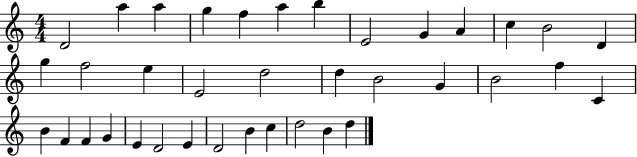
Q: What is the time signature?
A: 4/4